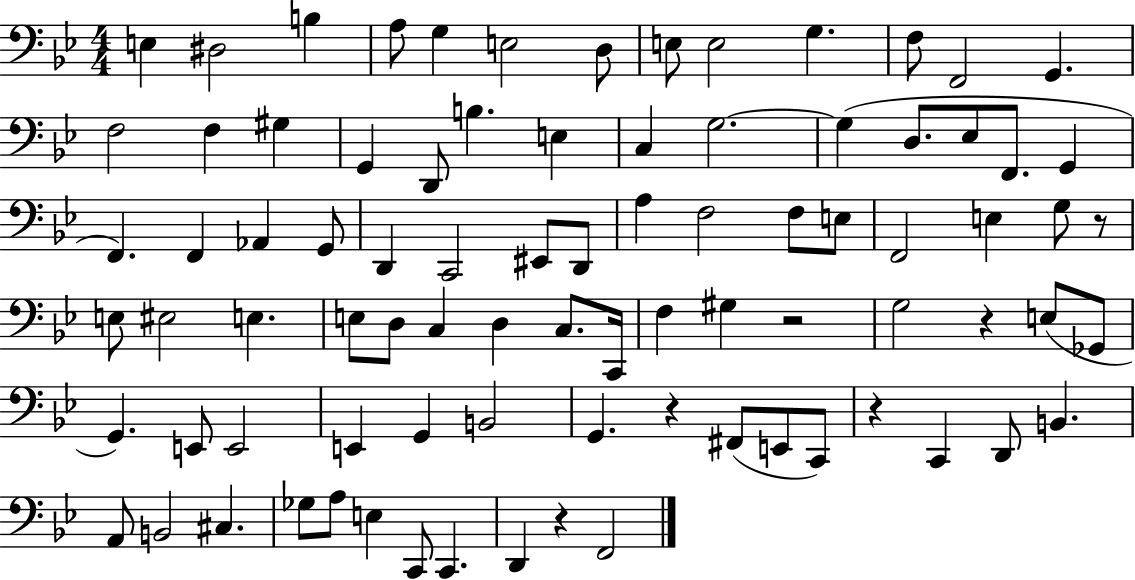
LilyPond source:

{
  \clef bass
  \numericTimeSignature
  \time 4/4
  \key bes \major
  e4 dis2 b4 | a8 g4 e2 d8 | e8 e2 g4. | f8 f,2 g,4. | \break f2 f4 gis4 | g,4 d,8 b4. e4 | c4 g2.~ | g4( d8. ees8 f,8. g,4 | \break f,4.) f,4 aes,4 g,8 | d,4 c,2 eis,8 d,8 | a4 f2 f8 e8 | f,2 e4 g8 r8 | \break e8 eis2 e4. | e8 d8 c4 d4 c8. c,16 | f4 gis4 r2 | g2 r4 e8( ges,8 | \break g,4.) e,8 e,2 | e,4 g,4 b,2 | g,4. r4 fis,8( e,8 c,8) | r4 c,4 d,8 b,4. | \break a,8 b,2 cis4. | ges8 a8 e4 c,8 c,4. | d,4 r4 f,2 | \bar "|."
}